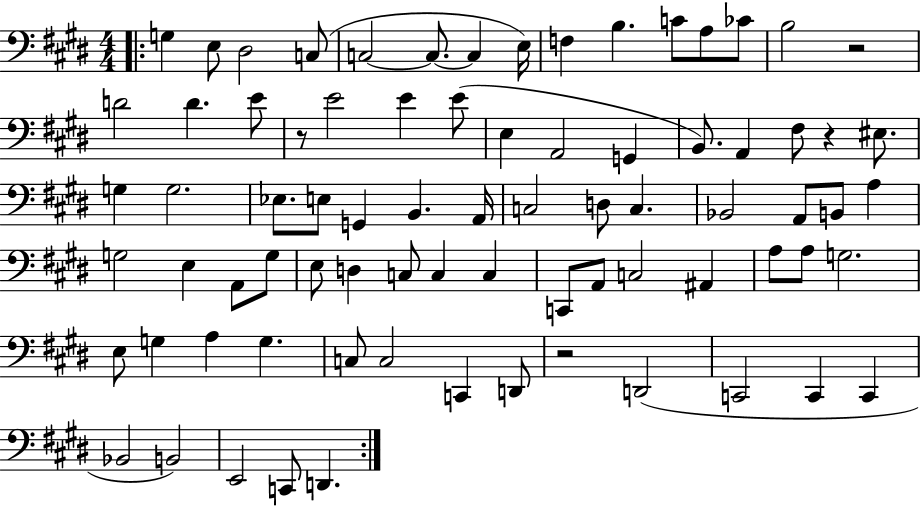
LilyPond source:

{
  \clef bass
  \numericTimeSignature
  \time 4/4
  \key e \major
  \repeat volta 2 { \bar ".|:" g4 e8 dis2 c8( | c2~ c8.~ c4 e16) | f4 b4. c'8 a8 ces'8 | b2 r2 | \break d'2 d'4. e'8 | r8 e'2 e'4 e'8( | e4 a,2 g,4 | b,8.) a,4 fis8 r4 eis8. | \break g4 g2. | ees8. e8 g,4 b,4. a,16 | c2 d8 c4. | bes,2 a,8 b,8 a4 | \break g2 e4 a,8 g8 | e8 d4 c8 c4 c4 | c,8 a,8 c2 ais,4 | a8 a8 g2. | \break e8 g4 a4 g4. | c8 c2 c,4 d,8 | r2 d,2( | c,2 c,4 c,4 | \break bes,2 b,2) | e,2 c,8 d,4. | }
}